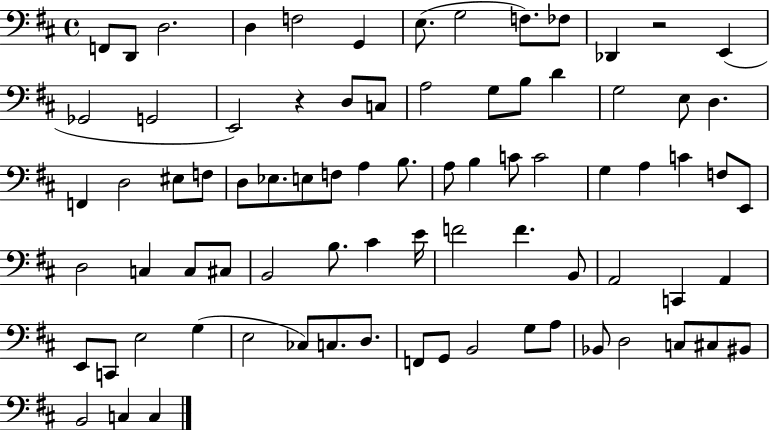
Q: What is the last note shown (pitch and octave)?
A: C3